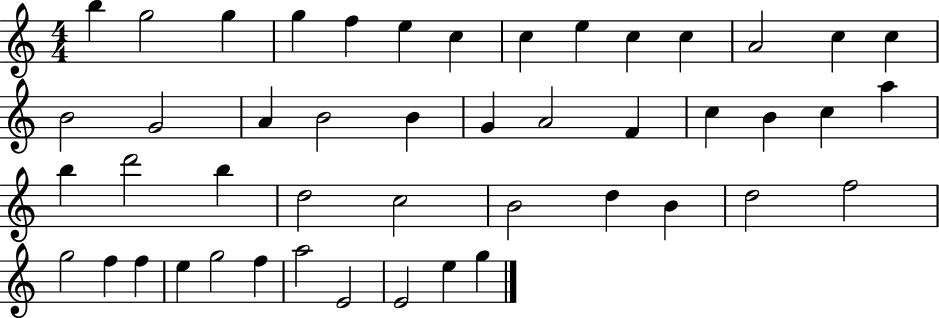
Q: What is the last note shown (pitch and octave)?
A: G5